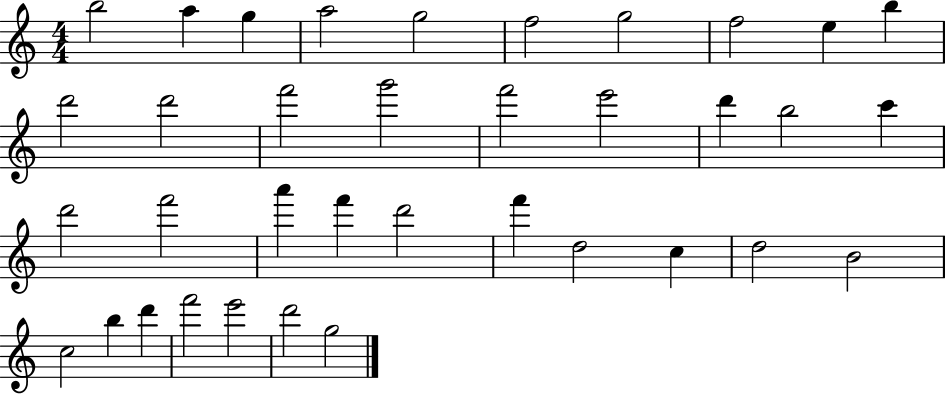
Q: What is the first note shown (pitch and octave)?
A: B5